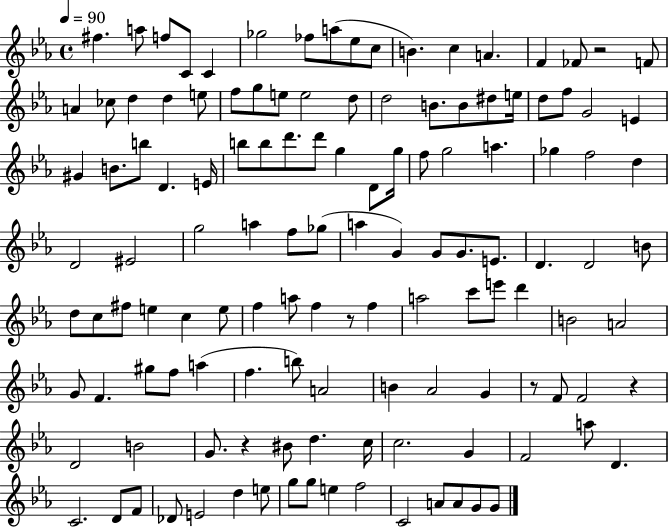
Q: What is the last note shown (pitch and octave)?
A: G4